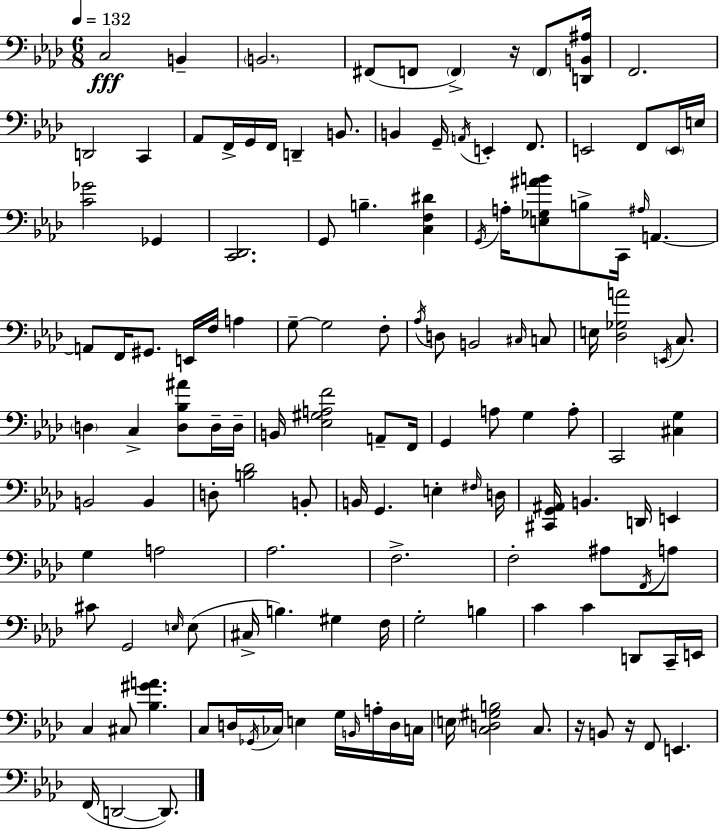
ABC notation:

X:1
T:
M:6/8
L:1/8
Q:1/4=132
K:Ab clef=bass
!fff!C,4 !tenuto!=B,,2 | =B,,6 | (^F,, =F,, !accent!=F,,2) z/2 =F,, [=D,,=B,,^A,]/2 | F,,6 |
=D,,4 C,,2 | A,, !accent!F,,/2 G,,/2 F,,/2 !tenuto!=D,,2 =B,,3/2 | =B,,2 !tenuto!G,,/2 {/=A,,/2} .=E,,2 F,,3/2 | =E,,4 F,, =E,,/2 =E,/2 |
[C_G]4 _G,,2 | [C,,D,,]6 | G,, !tenuto!=B,3 [C,F,^D]2 | {/G,,/2} .=A,/2 [=E,_G,^A=B] !accent!=B, C,,/2 {^A,/2} =A,,3- |
=A,, F,,/2 ^G,,3/2 =E,,/2 F,/2 =A,2 | !tenuto!G,- G,4 .F, | {/A,/2} =D, =B,,4 {^C,/2} =C, | =E,/2 [D,_G,=A]4 {/=E,,/2} C,3/2 |
=D,2 !accent!C,2 [=D,B,^A] !tenuto!=D,/2 !tenuto!=D,/2 | =B,,/2 [E,^G,=A,F]4 !tenuto!=A,, F,,/2 | G,,2 =A, G,2 .=A, | C,,4 [^C,G,]2 |
=B,,4 =B,,2 | .=D, [=B,_D]4 .=B,, | =B,,/2 G,,3 .=E,2 {^F,/2} =D,/2 | [^C,,G,,^A,,]/2 =B,,3 =D,,/2 =E,,2 |
G,2 =A,4 | A,6 | !accent!F,6 | .F,4 ^A, {/F,,/2} =A, |
^C G,,4 {=E,/2} (=E, | !accent!^C,/2 =B,3) ^G,2 F,/2 | .G,4 =B,2 | C2 C2 =D,, !tenuto!C,,/2 =E,,/2 |
C,2 ^C, [B,^G=A]3 | C, =D,/2 {/_G,,/2} _C,/2 =E,2 =G,/2 {=B,,/2} .=A,/2 =D,/2 =C,/2 | =E,/2 [C,=D,^G,=B,]4 C,3/2 | z/2 =B,, z/2 F,, =E,,3 |
(F,,/2 =D,,4- =D,,3/2) |]